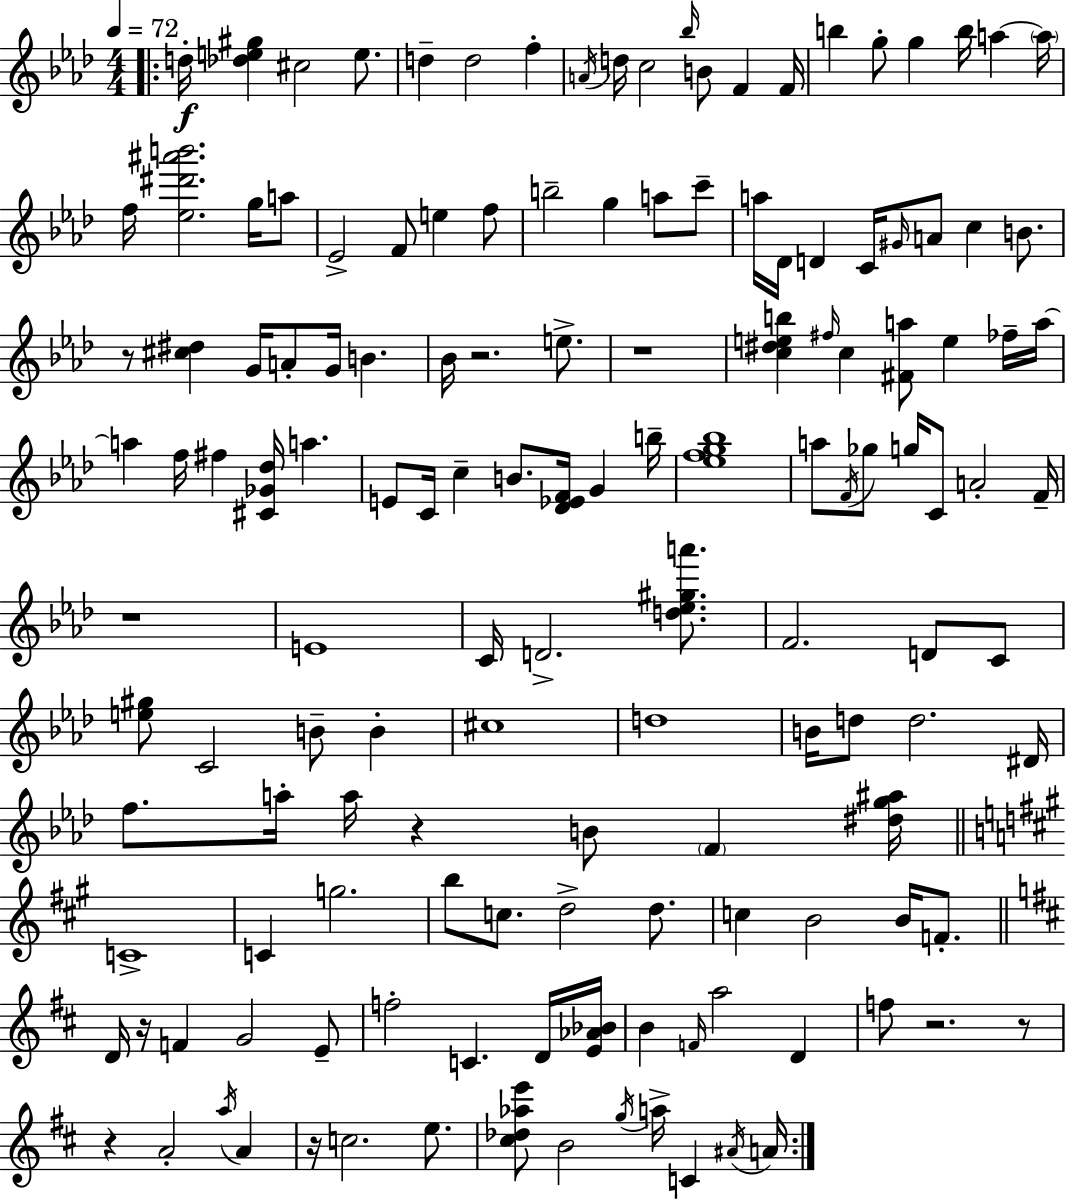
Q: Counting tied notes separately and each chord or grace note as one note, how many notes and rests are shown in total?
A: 143